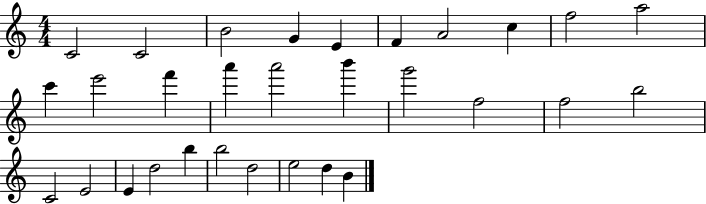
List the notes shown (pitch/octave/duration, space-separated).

C4/h C4/h B4/h G4/q E4/q F4/q A4/h C5/q F5/h A5/h C6/q E6/h F6/q A6/q A6/h B6/q G6/h F5/h F5/h B5/h C4/h E4/h E4/q D5/h B5/q B5/h D5/h E5/h D5/q B4/q